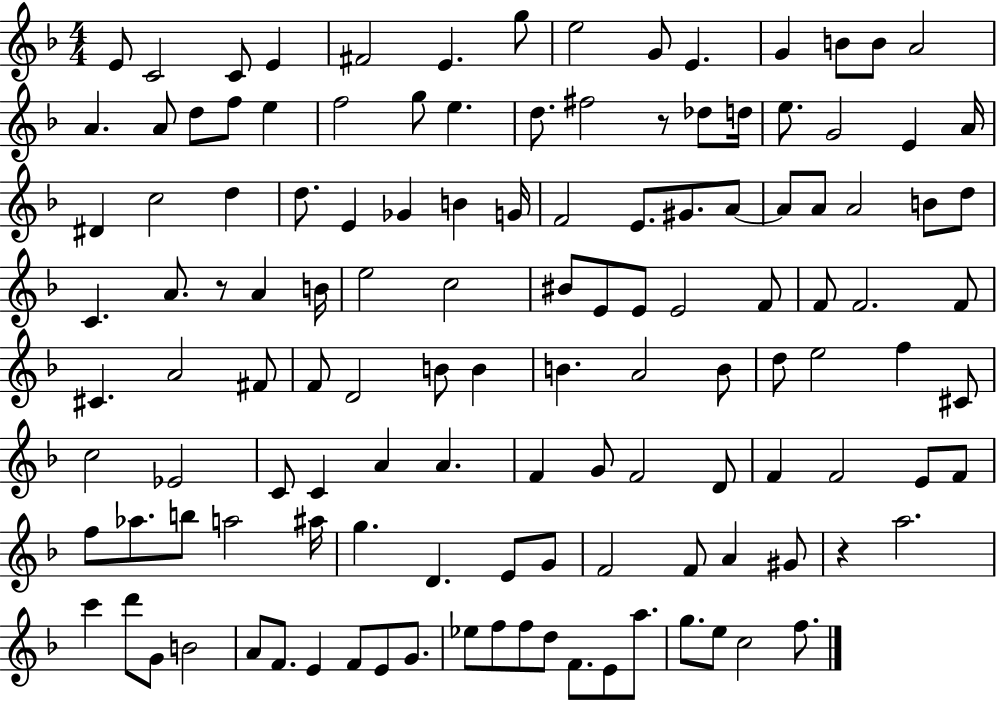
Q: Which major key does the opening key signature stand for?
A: F major